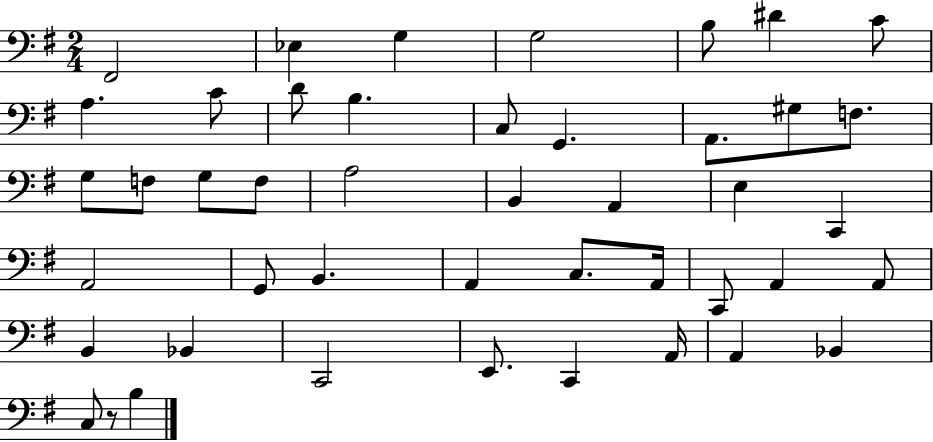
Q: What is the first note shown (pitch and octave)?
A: F#2